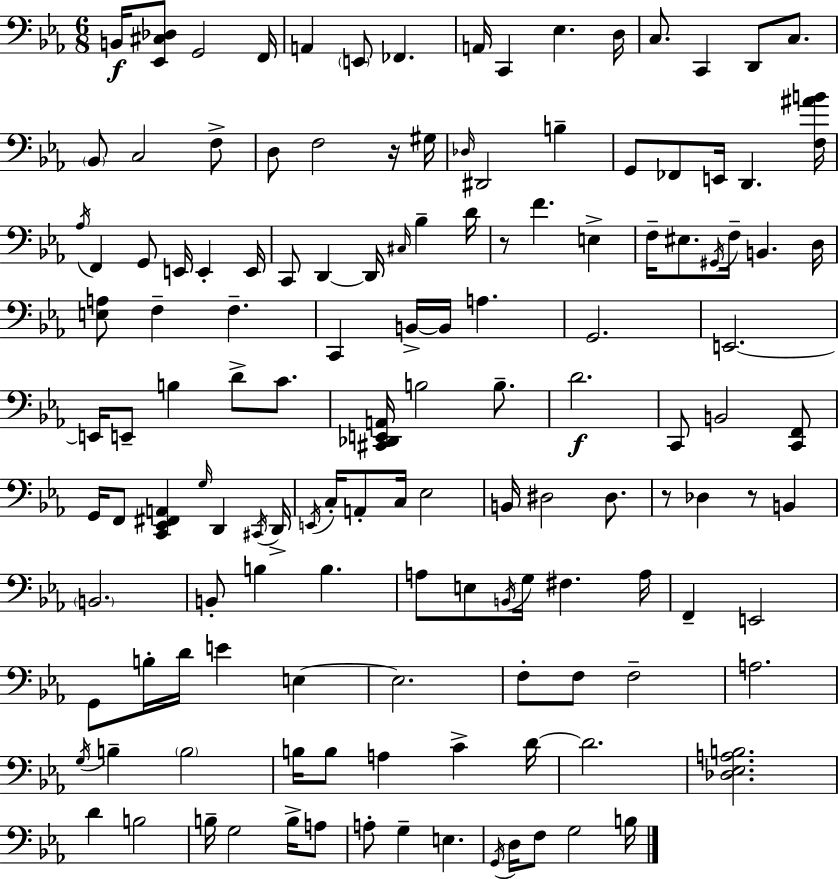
B2/s [Eb2,C#3,Db3]/e G2/h F2/s A2/q E2/e Fb2/q. A2/s C2/q Eb3/q. D3/s C3/e. C2/q D2/e C3/e. Bb2/e C3/h F3/e D3/e F3/h R/s G#3/s {Db3/s} D#2/h B3/q G2/e Fb2/e E2/s D2/q. [F3,A#4,B4]/s {Ab3/s} F2/q G2/e E2/s E2/q E2/s C2/e D2/q D2/s {C#3/s} Bb3/q D4/s R/e F4/q. E3/q F3/s E#3/e. {G#2/s} F3/s B2/q. D3/s [E3,A3]/e F3/q F3/q. C2/q B2/s B2/s A3/q. G2/h. E2/h. E2/s E2/e B3/q D4/e C4/e. [C#2,Db2,E2,A2]/s B3/h B3/e. D4/h. C2/e B2/h [C2,F2]/e G2/s F2/e [C2,Eb2,F#2,A2]/q {G3/s} D2/q {C#2/s} D2/s {E2/s} C3/s A2/e C3/s Eb3/h B2/s D#3/h D#3/e. R/e Db3/q R/e B2/q B2/h. B2/e B3/q B3/q. A3/e E3/e {B2/s} G3/s F#3/q. A3/s F2/q E2/h G2/e B3/s D4/s E4/q E3/q E3/h. F3/e F3/e F3/h A3/h. {G3/s} B3/q B3/h B3/s B3/e A3/q C4/q D4/s D4/h. [Db3,Eb3,A3,B3]/h. D4/q B3/h B3/s G3/h B3/s A3/e A3/e G3/q E3/q. {G2/s} D3/s F3/e G3/h B3/s